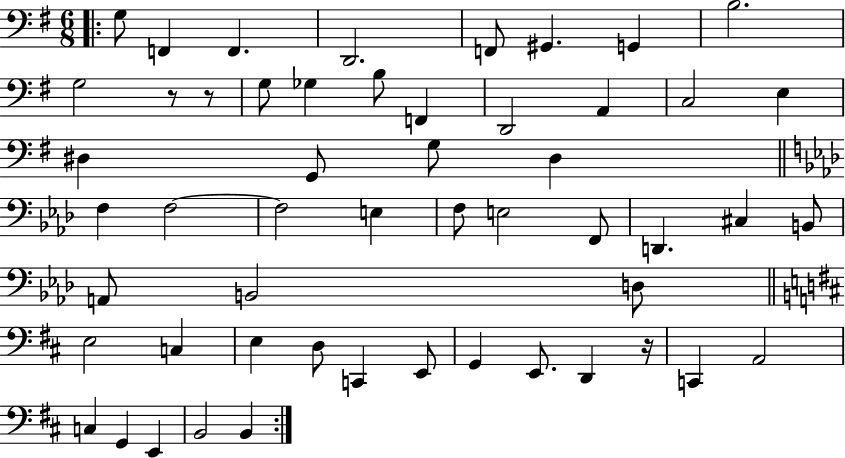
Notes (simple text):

G3/e F2/q F2/q. D2/h. F2/e G#2/q. G2/q B3/h. G3/h R/e R/e G3/e Gb3/q B3/e F2/q D2/h A2/q C3/h E3/q D#3/q G2/e G3/e D#3/q F3/q F3/h F3/h E3/q F3/e E3/h F2/e D2/q. C#3/q B2/e A2/e B2/h D3/e E3/h C3/q E3/q D3/e C2/q E2/e G2/q E2/e. D2/q R/s C2/q A2/h C3/q G2/q E2/q B2/h B2/q